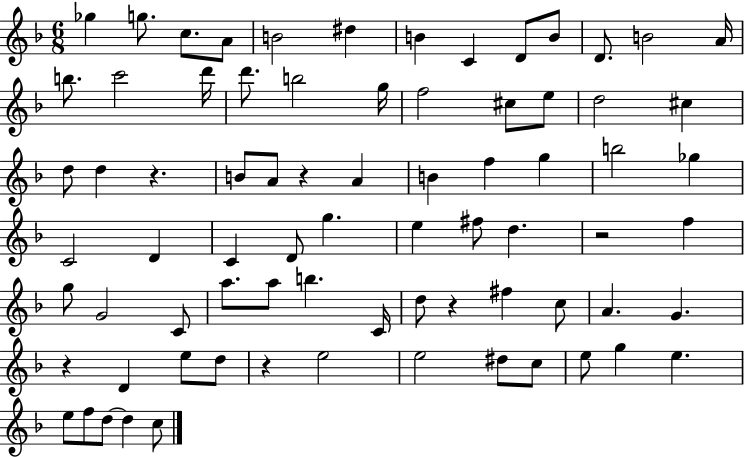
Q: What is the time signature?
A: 6/8